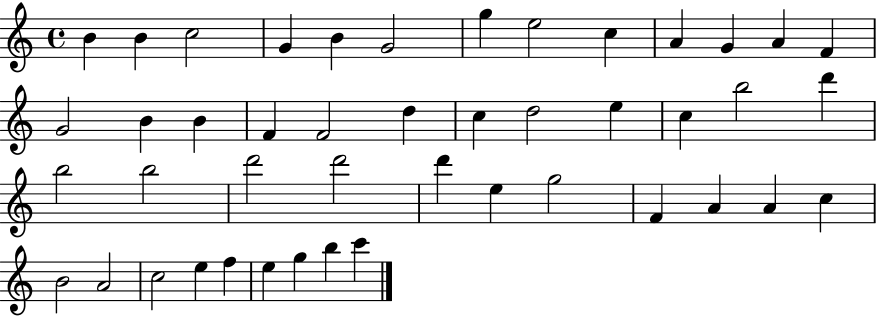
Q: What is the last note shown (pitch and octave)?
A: C6